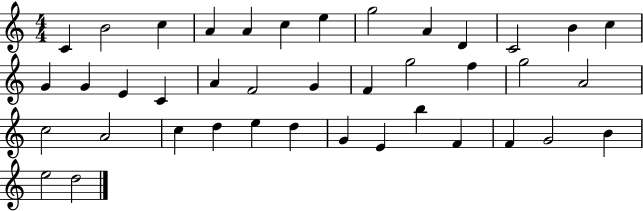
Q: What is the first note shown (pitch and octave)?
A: C4